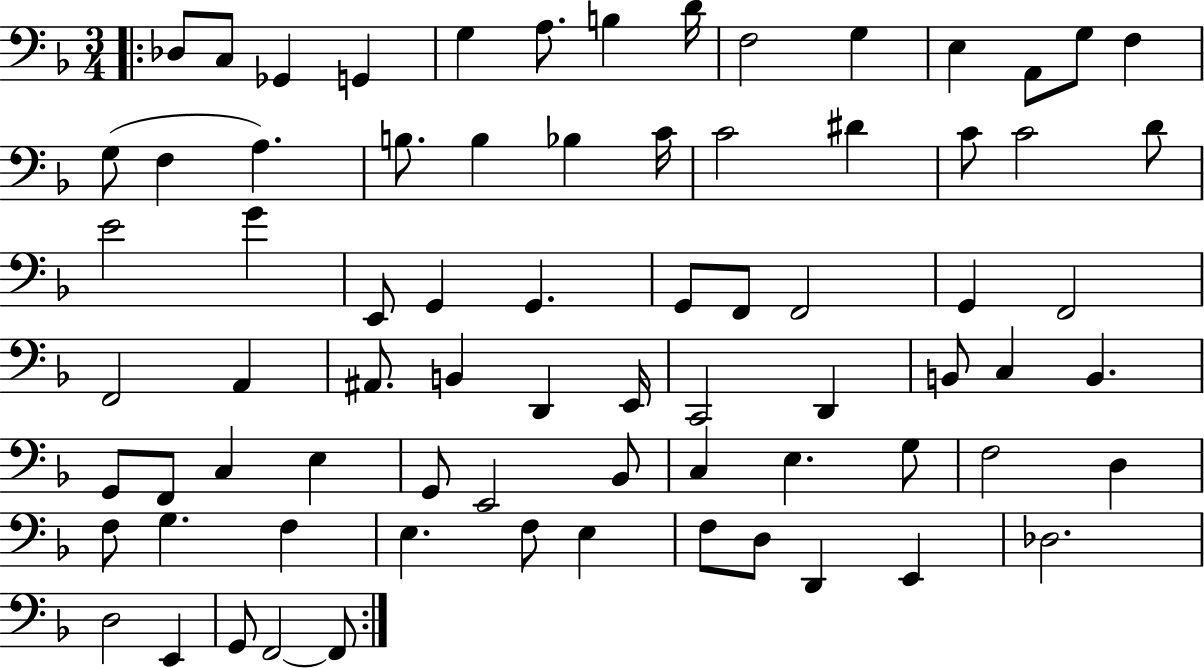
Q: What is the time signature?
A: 3/4